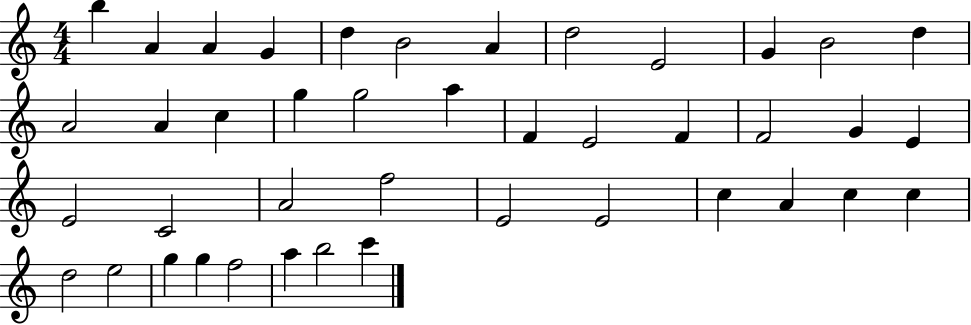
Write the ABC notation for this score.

X:1
T:
M:4/4
L:1/8
K:C
b2 A2 A2 G2 | d2 B4 A2 | d4 E4 | G2 B4 d2 |
A4 A2 c2 | g2 g4 a2 | F2 E4 F2 | F4 G2 E2 |
E4 C4 | A4 f4 | E4 E4 | c2 A2 c2 c2 |
d4 e4 | g2 g2 f4 | a2 b4 c'2 |]